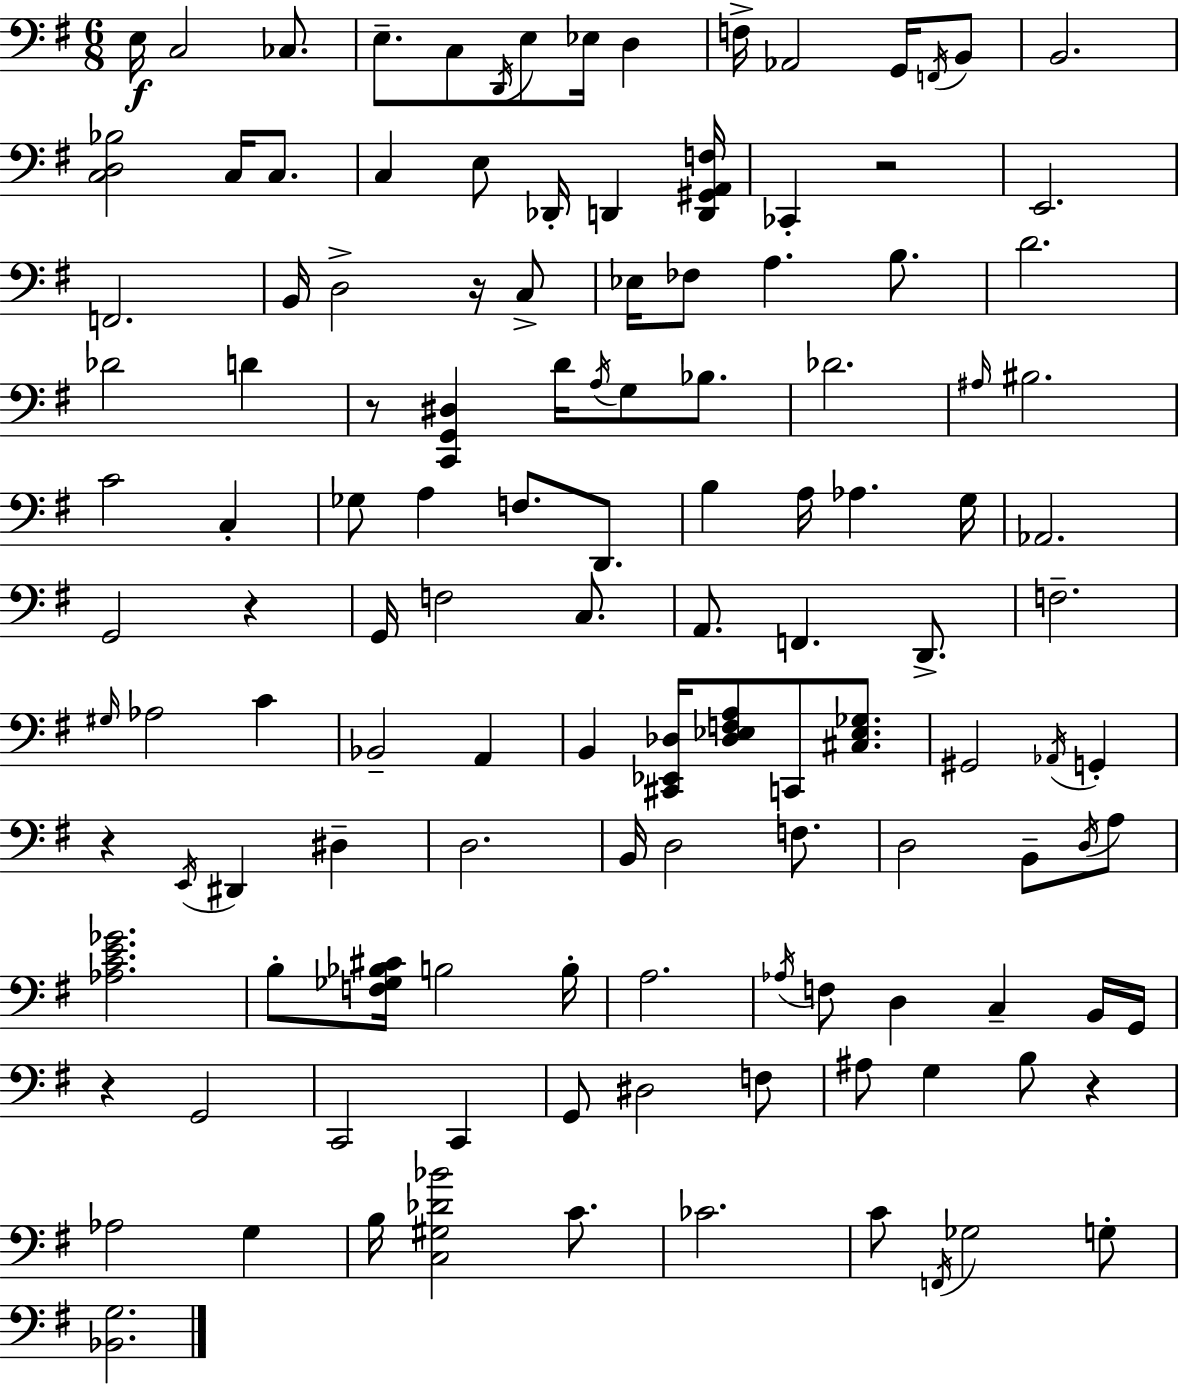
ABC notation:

X:1
T:
M:6/8
L:1/8
K:Em clef=bass
!f!E,/2 C,4 _C,3/2 | !tenuto!E,3/2 C, {/D,,/2} E, _E,/2 D,2 | !accent!=F,/2 _A,,4 G,,/2 {/=F,,/2} B,, | B,,6 |
[C,D,_B,]4 C,/2 C,3/2 | C,2 E, ._D,,/2 =D,,2 [=D,,^G,,A,,=F,]/2 | ._C,,2 z4 | E,,6 |
=F,,6 | B,,/2 !accent!D,4 z/2 !accent!C, | _E,/2 _F, A,3 B,3/2 | D6 |
_D4 =D2 | z [C,,G,,^D,]2 =D/2 {/A,/2} G, _B,3/2 | _D6 | {^A,/2} ^B,6 |
C4 .C,2 | _G, A,2 =F,3/2 D,,3/2 | B,2 A,/2 _A,3 G,/2 | _A,,6 |
G,,4 z2 | G,,/2 =F,4 C,3/2 | A,,3/2 =F,,3 !accent!D,,3/2 | !tenuto!=F,6 |
{^G,/2} _A,4 C2 | !tenuto!_B,,4 A,,2 | B,,2 [^C,,_E,,_D,]/2 [_D,_E,=F,A,] =C,, [^C,_E,_G,]3/2 | ^G,,4 {/_A,,/2} .=G,,2 |
z2 {/E,,/2} ^D,,2 !tenuto!^D,2 | D,6 | B,,/2 D,4 =F,3/2 | D,4 !tenuto!B,, {/D,/2} A, |
[_A,CE_G]6 | .B, [=F,_G,_B,^C]/2 =B,4 .=B,/2 | A,6 | {/_A,/2} =F, D,2 !tenuto!C,2 B,,/2 G,,/2 |
z2 G,,4 | C,,4 C,,2 | G,, ^D,4 =F, | ^A, G,2 B, z2 |
_A,4 G,2 | B,/2 [C,^G,_D_B]4 C3/2 | _C6 | C {/=F,,/2} _G,4 .=G, |
[_B,,G,]6 |]